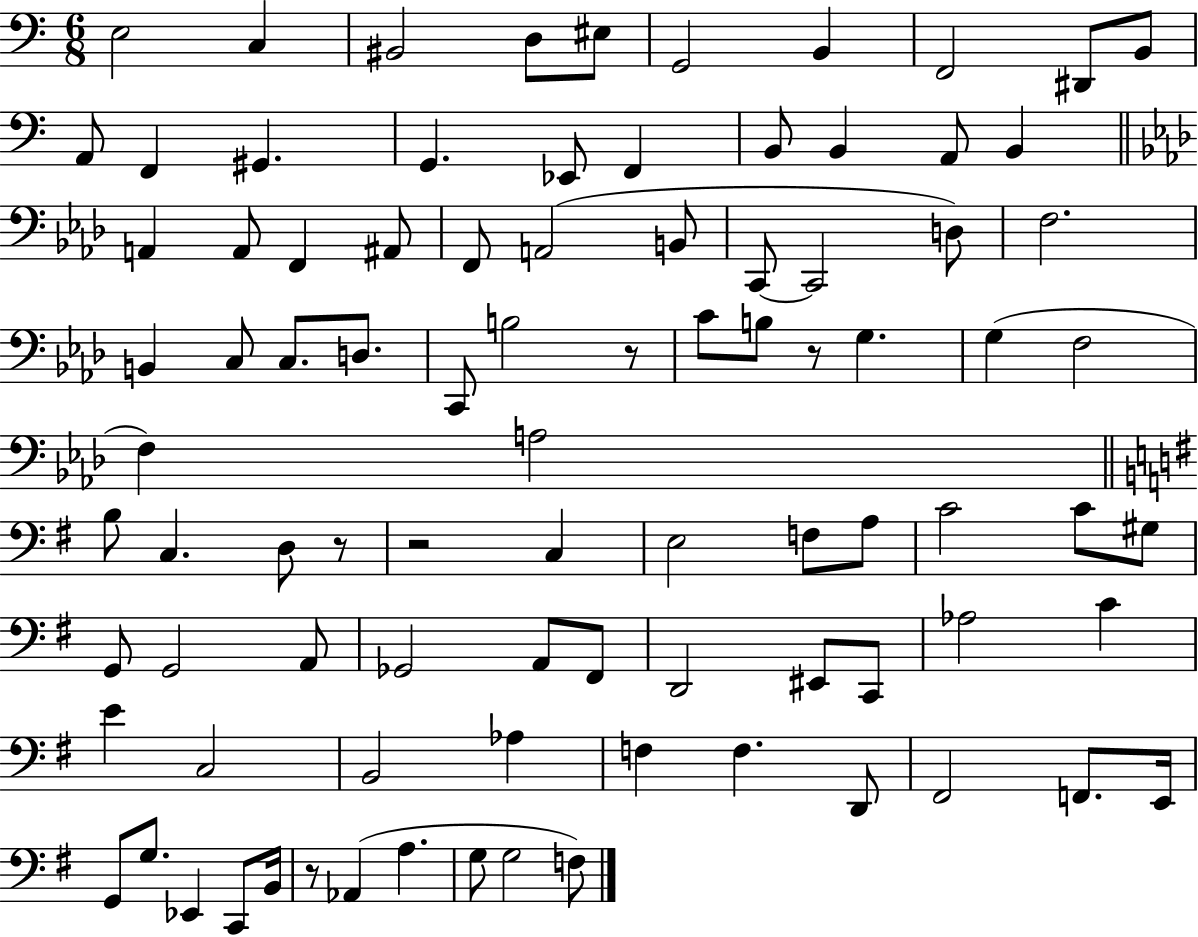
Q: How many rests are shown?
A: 5